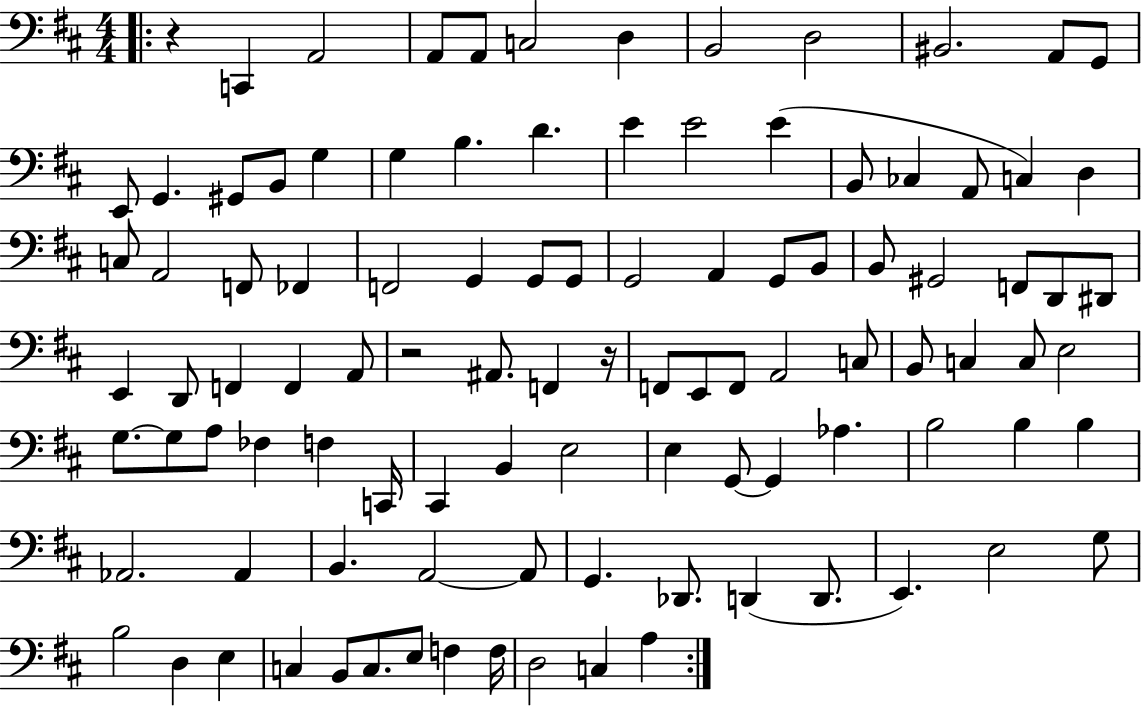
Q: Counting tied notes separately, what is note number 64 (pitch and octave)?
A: Fb3